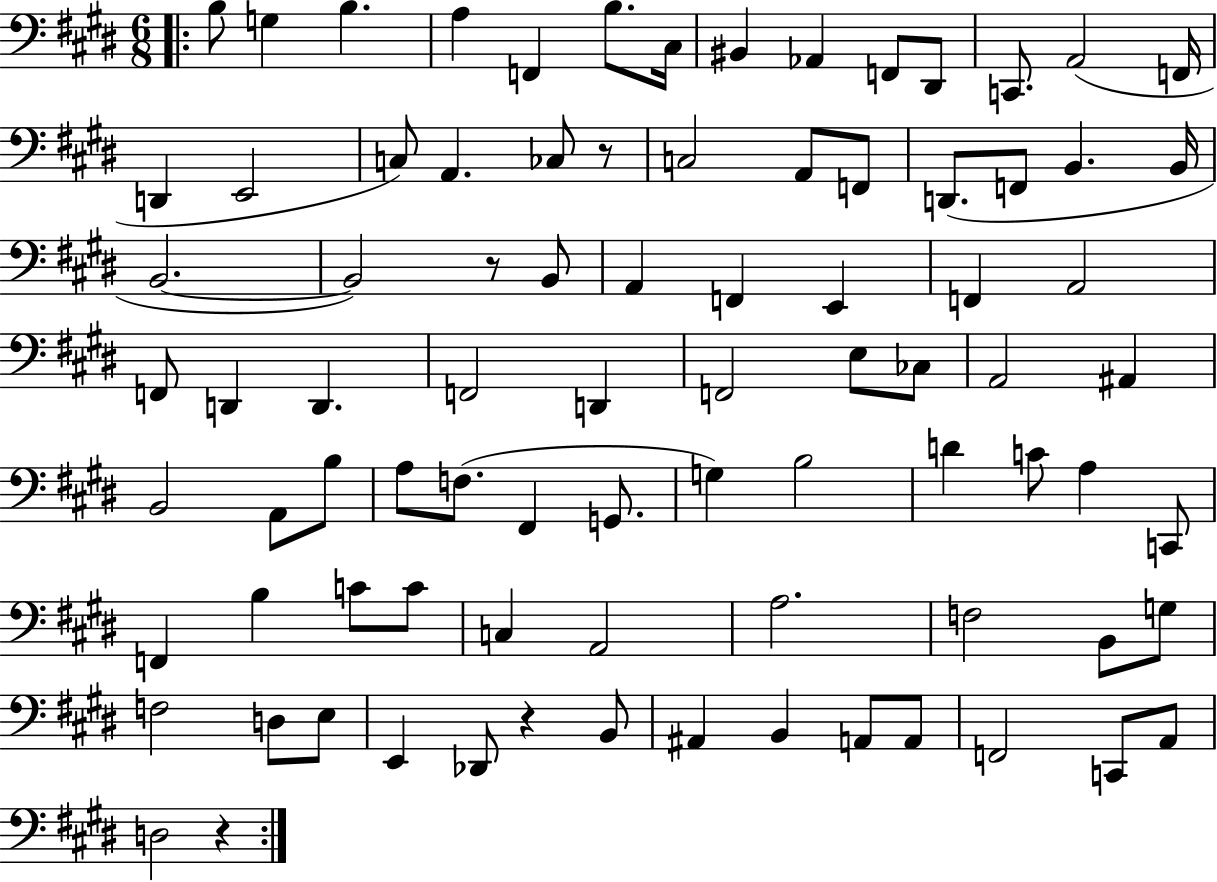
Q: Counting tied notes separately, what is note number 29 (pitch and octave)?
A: B2